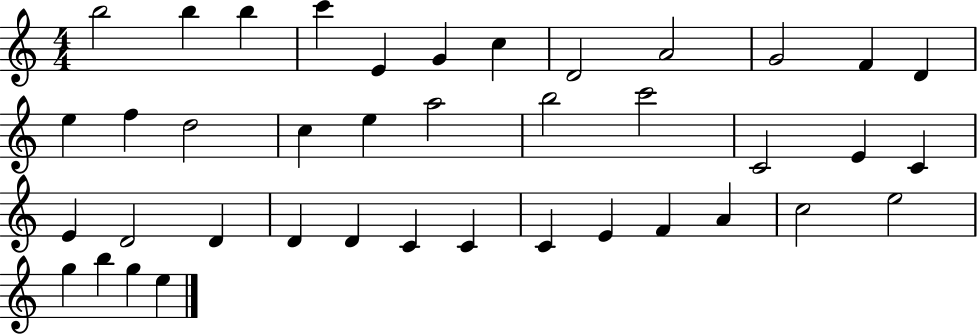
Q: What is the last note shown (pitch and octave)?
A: E5